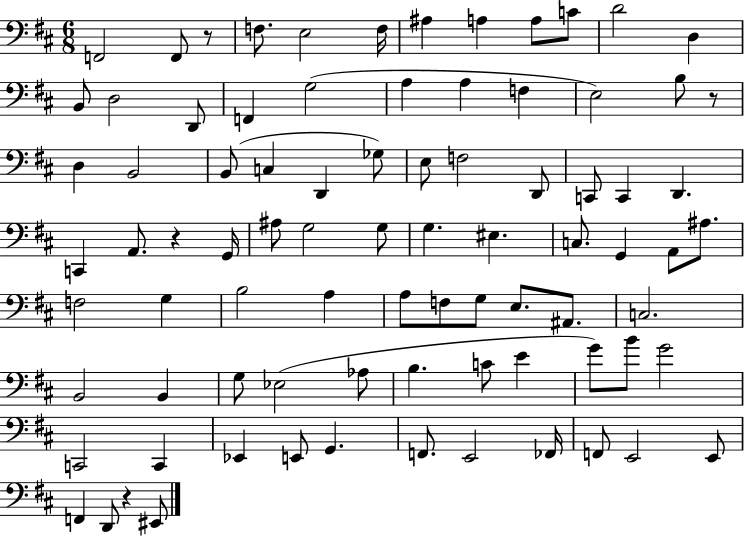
X:1
T:
M:6/8
L:1/8
K:D clef=bass
=F,,4 =F,, z | =F,3/2 E,4 =F,/2 | ^A,2 =A,2 =A, =C | D4 D,2 |
B,, D,4 D,, | =F,,2 (G,4 | A,2 A,2 =F,2 | E,4) B, z |
D,2 B,,4 | (B,, =C,2 D,,2 _G,) | E, =F,4 D,, | =C,, =C,,2 D,,3 |
=C,,2 A,,3/2 z2 G,,/2 | ^A, G,4 G, | G,3 ^E,3 | =C,3/2 G,,2 A,, ^A,3/2 |
=F,4 G,2 | B,4 A,2 | A, =F, G, E,3/2 ^A,,3/2 | =C,6 |
B,,4 B,,2 | G, (_E,4 _A, | B,3 =C E2 | G) B G4 |
=C,,4 =C,,2 | _E,,2 =E,, G,,3 | =F,,3/2 E,,4 _F,,/2 | =F,, E,,4 E,, |
=F,,2 D,, z2 ^E,, |]